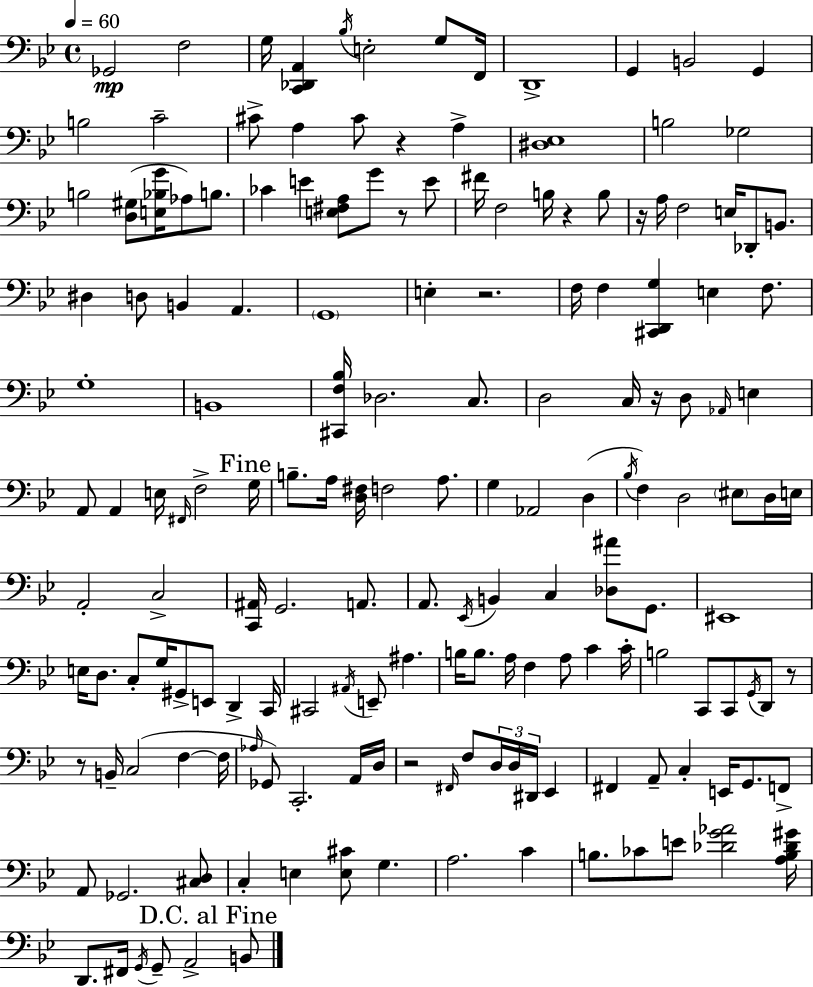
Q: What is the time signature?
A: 4/4